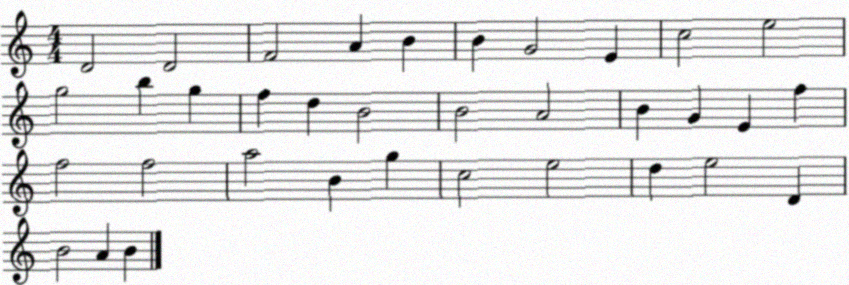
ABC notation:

X:1
T:
M:4/4
L:1/8
K:C
D4 D4 | F4 A2 B2 | B2 G4 E2 | c4 e4 |
g4 b2 g2 | f2 d2 B4 | B4 A4 | B2 G2 E2 f2 |
f4 f4 | a4 B2 g2 | c4 e4 | d2 e4 D2 |
B4 A2 B2 |]